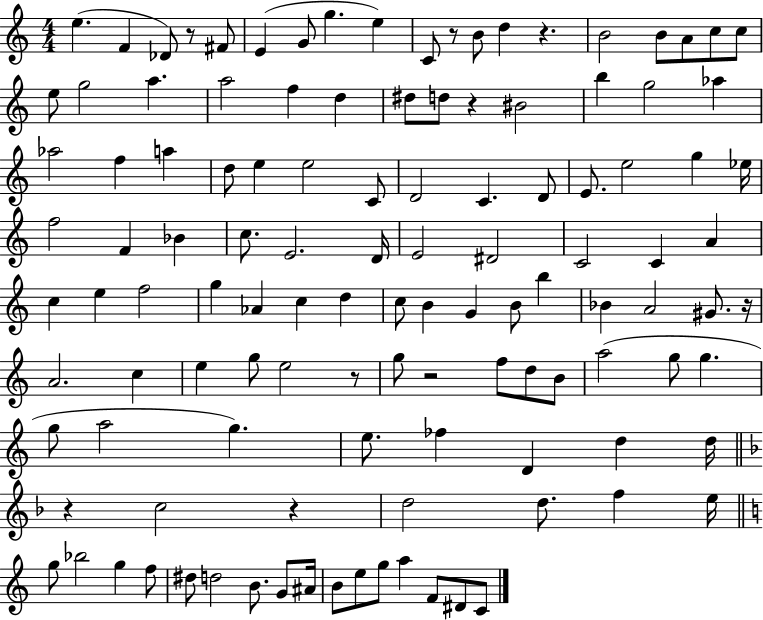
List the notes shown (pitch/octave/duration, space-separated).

E5/q. F4/q Db4/e R/e F#4/e E4/q G4/e G5/q. E5/q C4/e R/e B4/e D5/q R/q. B4/h B4/e A4/e C5/e C5/e E5/e G5/h A5/q. A5/h F5/q D5/q D#5/e D5/e R/q B#4/h B5/q G5/h Ab5/q Ab5/h F5/q A5/q D5/e E5/q E5/h C4/e D4/h C4/q. D4/e E4/e. E5/h G5/q Eb5/s F5/h F4/q Bb4/q C5/e. E4/h. D4/s E4/h D#4/h C4/h C4/q A4/q C5/q E5/q F5/h G5/q Ab4/q C5/q D5/q C5/e B4/q G4/q B4/e B5/q Bb4/q A4/h G#4/e. R/s A4/h. C5/q E5/q G5/e E5/h R/e G5/e R/h F5/e D5/e B4/e A5/h G5/e G5/q. G5/e A5/h G5/q. E5/e. Fb5/q D4/q D5/q D5/s R/q C5/h R/q D5/h D5/e. F5/q E5/s G5/e Bb5/h G5/q F5/e D#5/e D5/h B4/e. G4/e A#4/s B4/e E5/e G5/e A5/q F4/e D#4/e C4/e